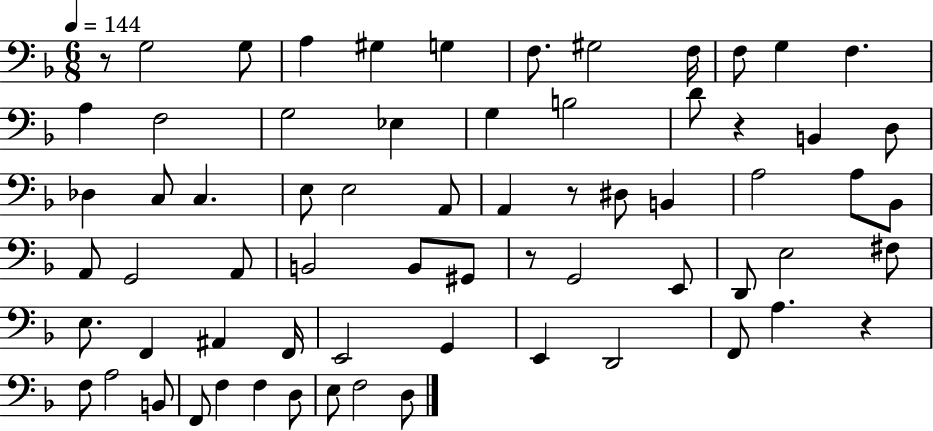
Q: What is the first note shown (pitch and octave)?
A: G3